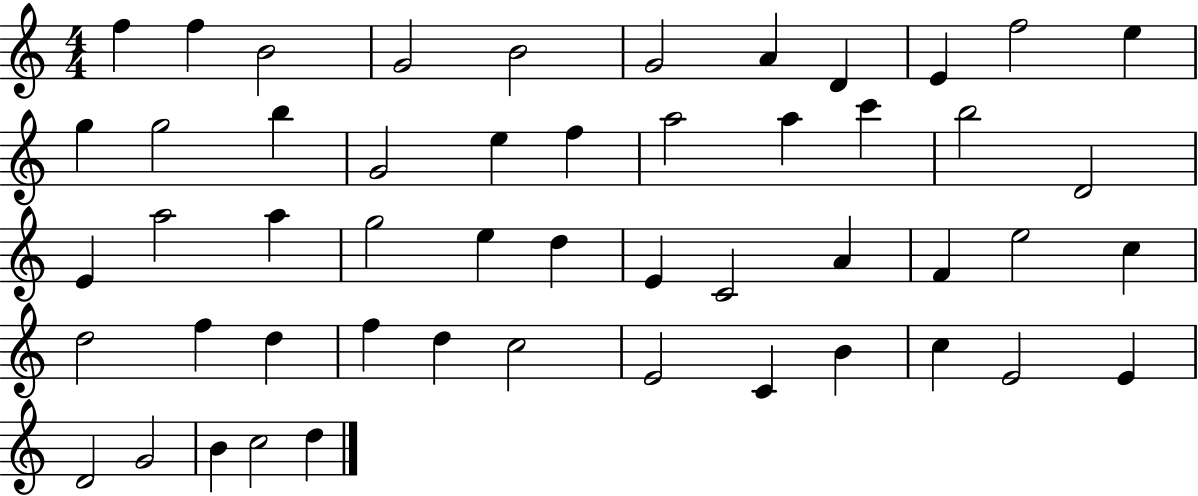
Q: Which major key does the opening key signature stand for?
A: C major